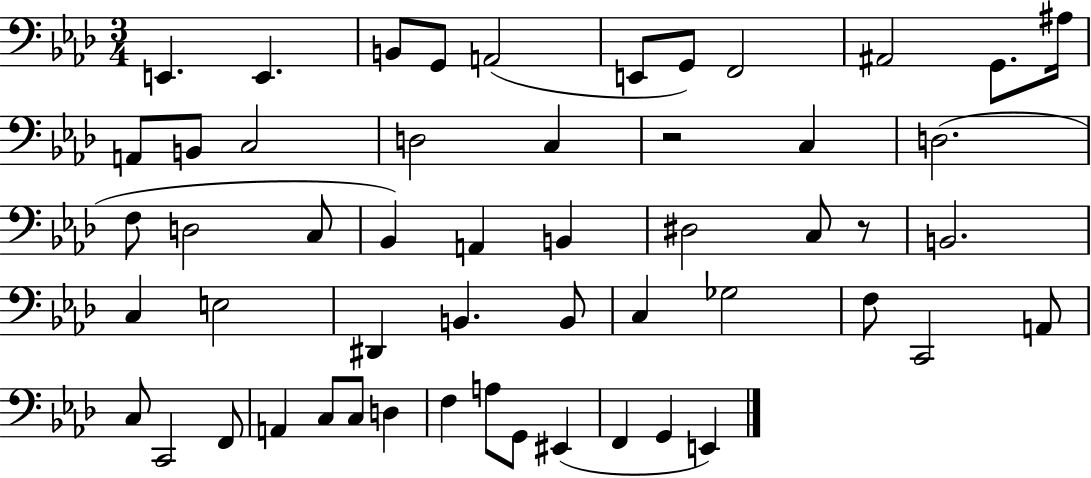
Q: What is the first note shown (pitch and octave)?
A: E2